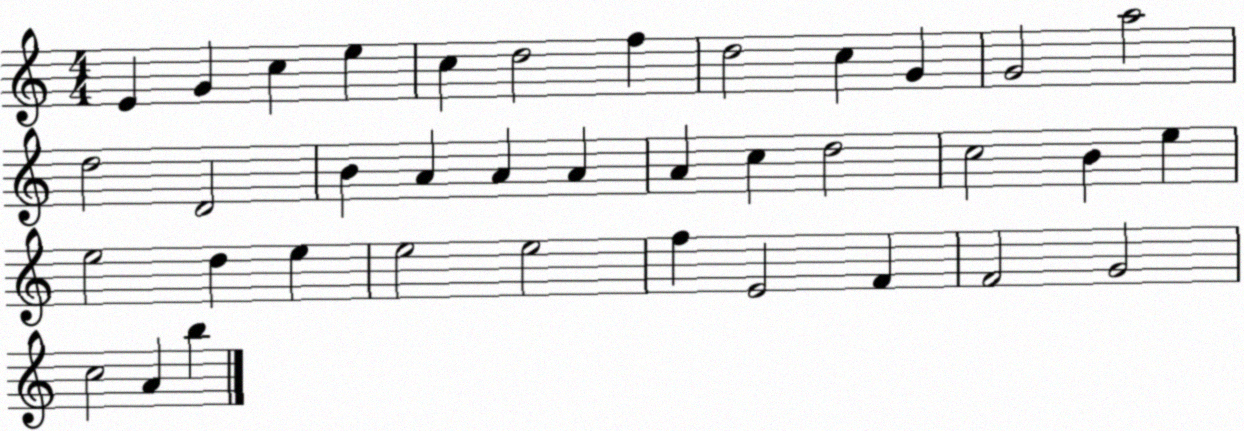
X:1
T:
M:4/4
L:1/8
K:C
E2 G2 c2 e2 | c2 d4 f2 | d4 c2 G2 | G4 a4 |
d4 D4 | B2 A2 A2 A2 | A2 c2 d4 | c4 B2 e2 |
e4 d2 e2 | e4 e4 | f2 E4 F2 | F4 G4 |
c4 A2 b2 |]